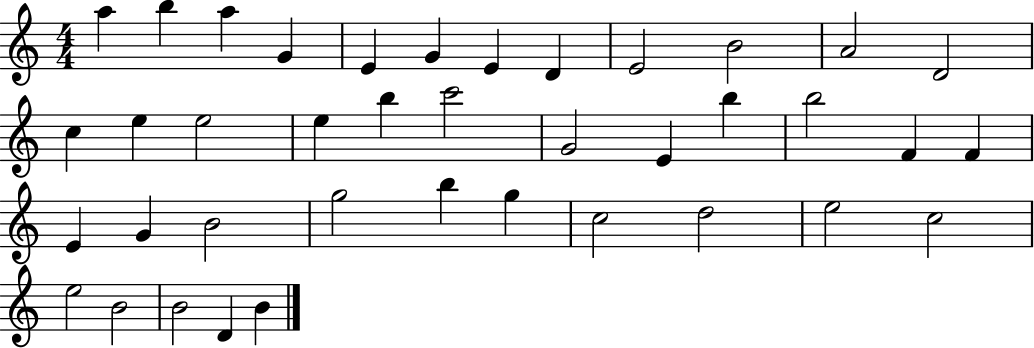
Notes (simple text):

A5/q B5/q A5/q G4/q E4/q G4/q E4/q D4/q E4/h B4/h A4/h D4/h C5/q E5/q E5/h E5/q B5/q C6/h G4/h E4/q B5/q B5/h F4/q F4/q E4/q G4/q B4/h G5/h B5/q G5/q C5/h D5/h E5/h C5/h E5/h B4/h B4/h D4/q B4/q